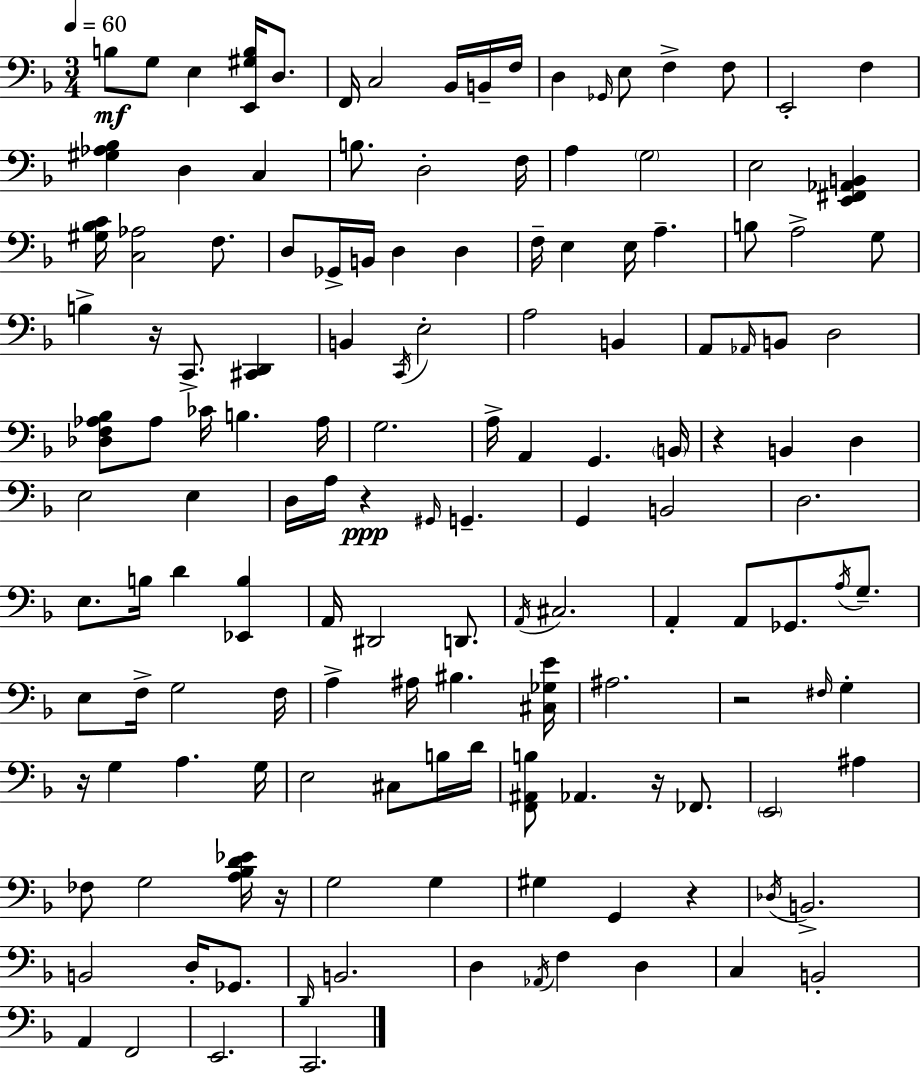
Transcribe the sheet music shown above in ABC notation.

X:1
T:
M:3/4
L:1/8
Q:1/4=60
K:F clef=bass
!mf!=B, G, E,2 [E,,^G,=B,]/2 D,3/2 | F,,/2 C,4 B,,/2 !tenuto!=B,,/2 F,/2 | D,2 {_G,,/2} E, !accent!F,2 F, | .E,,4 F,2 |
[^G,_A,B,]2 D,2 C,2 | =B,3/2 .D,4 F,/2 | A,2 G,4 | E,4 [E,,^F,,_A,,=B,,]2 |
[^G,B,C]/2 [C,_A,]4 F,3/2 | D, !accent!_G,,/2 =B,,/2 D,2 D,2 | !tenuto!F,/2 E,2 E,/2 !tenuto!A,3 | =B, !accent!A,4 G, |
!accent!=B,2 z/2 !accent!C,,3/2 [^C,,D,,]2 | =B,,2 {/C,,/2} .E,4 | A,4 =B,,2 | A,, {_A,,/2} =B,, D,4 |
[_D,F,_A,B,] _A, _C/2 =B,3 _A,/2 | G,6 | !accent!A,/2 A,,2 G,,3 =B,,/2 | z2 =B,,2 D,2 |
E,4 E,2 | D,/2 A,/2 !ppp!z2 {^G,,/2} !tenuto!=G,,3 | G,,2 =B,,4 | D,6 |
E,3/2 =B,/2 D2 [_E,,=B,]2 | A,,/2 ^D,,4 =D,,3/2 | {/A,,/2} ^C,6 | .A,,2 A,, _G,,3/2 {/A,/2} !tenuto!=G,3/2 |
E, !accent!F,/2 G,4 F,/2 | !accent!A,2 ^A,/2 ^B,3 [^C,_G,E]/2 | ^A,6 | z4 {^F,/2} .G,2 |
z/2 G,2 A,3 G,/2 | E,4 ^C, =B,/2 D/2 | [F,,^A,,=B,] _A,,3 z/2 _F,,3/2 | E,,4 ^A,2 |
_F, G,4 [A,B,D_E]/2 z/2 | G,4 G,2 | ^G,2 =G,,2 z2 | {/_D,/2} !accent!=B,,6 |
=B,,4 .D,/2 _G,,3/2 | {D,,/2} =B,,6 | D,2 {/_A,,/2} F,2 D,2 | C,2 .=B,,4 |
A,,2 F,,4 | E,,6 | C,,6 |]